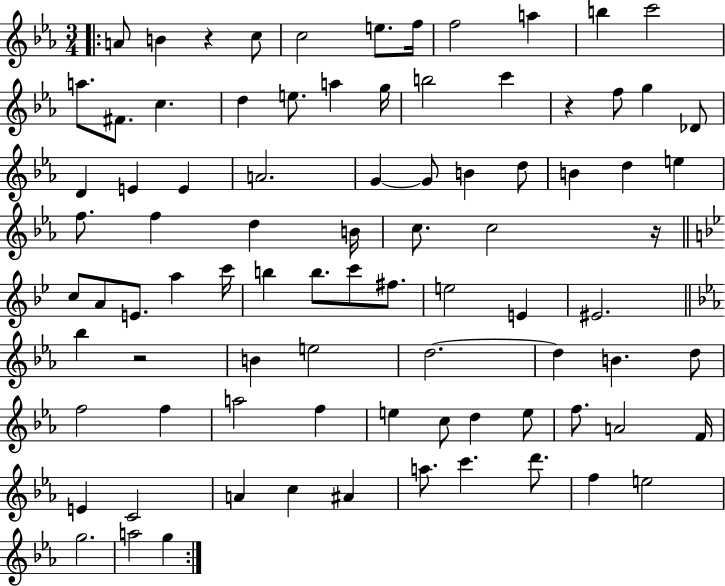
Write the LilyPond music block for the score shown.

{
  \clef treble
  \numericTimeSignature
  \time 3/4
  \key ees \major
  \repeat volta 2 { \bar ".|:" a'8 b'4 r4 c''8 | c''2 e''8. f''16 | f''2 a''4 | b''4 c'''2 | \break a''8. fis'8. c''4. | d''4 e''8. a''4 g''16 | b''2 c'''4 | r4 f''8 g''4 des'8 | \break d'4 e'4 e'4 | a'2. | g'4~ g'8 b'4 d''8 | b'4 d''4 e''4 | \break f''8. f''4 d''4 b'16 | c''8. c''2 r16 | \bar "||" \break \key bes \major c''8 a'8 e'8. a''4 c'''16 | b''4 b''8. c'''8 fis''8. | e''2 e'4 | eis'2. | \break \bar "||" \break \key c \minor bes''4 r2 | b'4 e''2 | d''2.~ | d''4 b'4. d''8 | \break f''2 f''4 | a''2 f''4 | e''4 c''8 d''4 e''8 | f''8. a'2 f'16 | \break e'4 c'2 | a'4 c''4 ais'4 | a''8. c'''4. d'''8. | f''4 e''2 | \break g''2. | a''2 g''4 | }
}